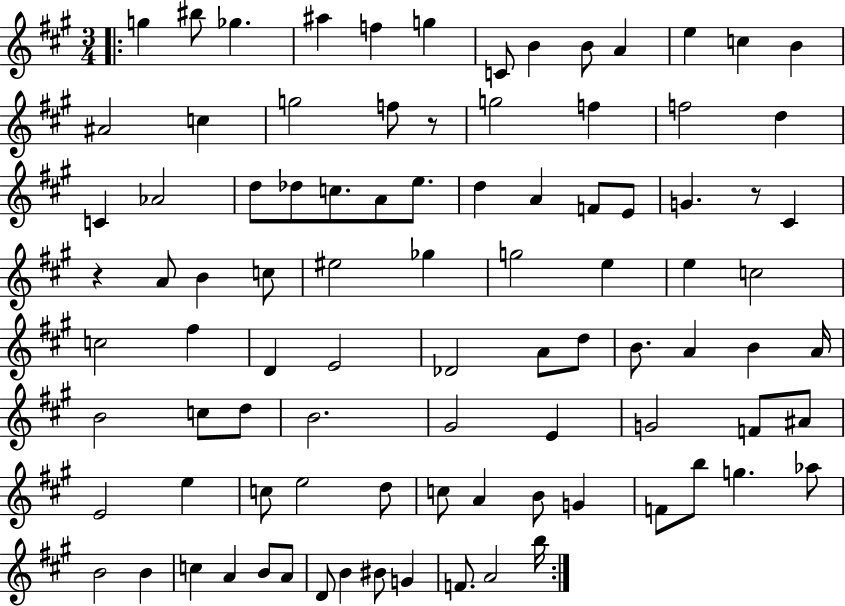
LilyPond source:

{
  \clef treble
  \numericTimeSignature
  \time 3/4
  \key a \major
  \repeat volta 2 { \bar ".|:" g''4 bis''8 ges''4. | ais''4 f''4 g''4 | c'8 b'4 b'8 a'4 | e''4 c''4 b'4 | \break ais'2 c''4 | g''2 f''8 r8 | g''2 f''4 | f''2 d''4 | \break c'4 aes'2 | d''8 des''8 c''8. a'8 e''8. | d''4 a'4 f'8 e'8 | g'4. r8 cis'4 | \break r4 a'8 b'4 c''8 | eis''2 ges''4 | g''2 e''4 | e''4 c''2 | \break c''2 fis''4 | d'4 e'2 | des'2 a'8 d''8 | b'8. a'4 b'4 a'16 | \break b'2 c''8 d''8 | b'2. | gis'2 e'4 | g'2 f'8 ais'8 | \break e'2 e''4 | c''8 e''2 d''8 | c''8 a'4 b'8 g'4 | f'8 b''8 g''4. aes''8 | \break b'2 b'4 | c''4 a'4 b'8 a'8 | d'8 b'4 bis'8 g'4 | f'8. a'2 b''16 | \break }
}